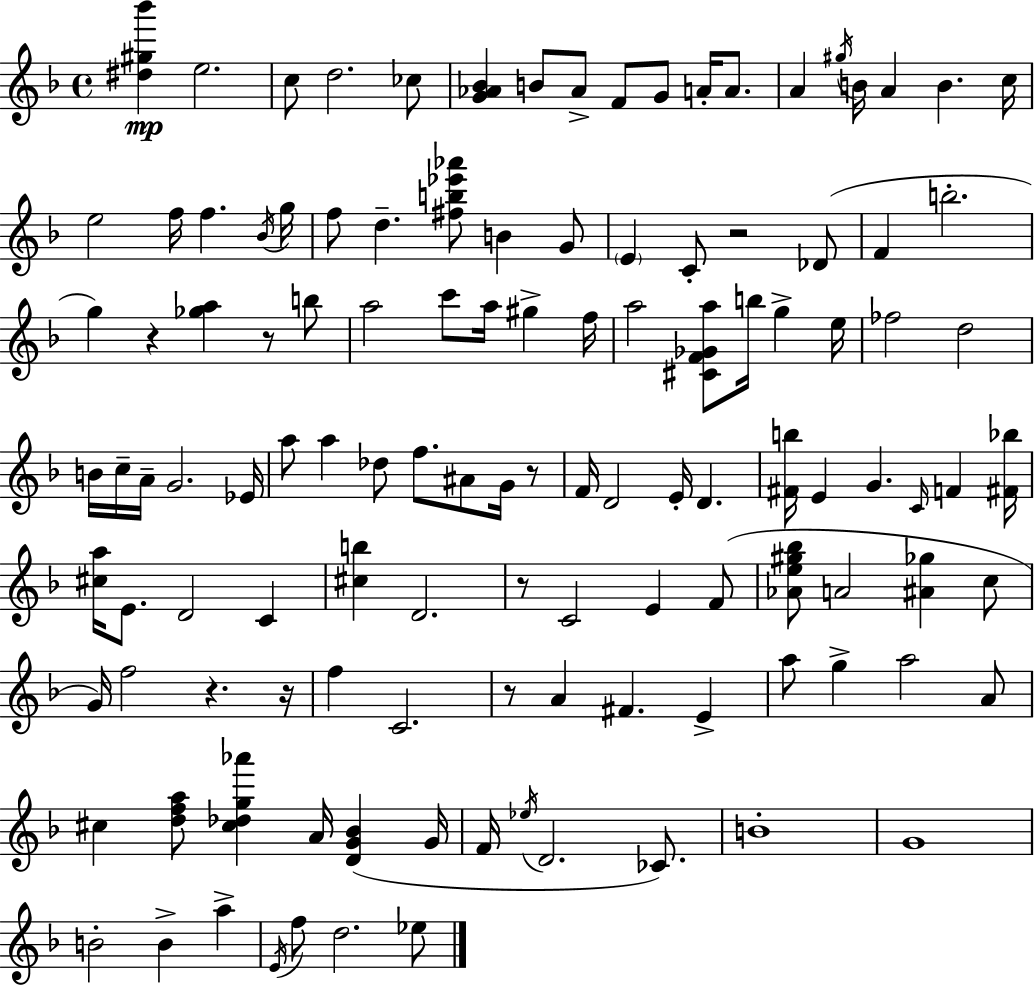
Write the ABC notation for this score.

X:1
T:
M:C
L:1/8
K:Dm
!mp![^d^gb']2 e6 | c d6 _c | [G_AB]2 =B !accent!_A F G .=A/2 =A3/2 | A2 {/^g/2} =B/2 A2 =B3 c/2 |
e4 f/2 f3 {/B/2} g/2 | f !tenuto!d3 [^f=b_e'_a'] =B2 G | E2 .C z4 (_D | F2 .=b6 |
g2) z2 [_ga]2 z =b | a4 c' a/2 !accent!^g2 f/2 | a4 [^CF_Ga] =b/2 !accent!=g2 e/2 | _f4 d4 |
=B/2 !tenuto!c/2 !tenuto!A/2 G6 _E/2 | a a2 _d f3/2 ^A G/2 z | F/2 D4 .E/2 D3 | [^F=b]/2 E2 G3 {C/2} =F2 [^F_b]/2 |
[^ca]/2 E3/2 D4 =C2 | [^c=b]2 D6 | z C4 E2 (F | [_Ae^gb] =A4 [^A_g]2 c |
G/2) f4 z3 z/2 | f2 C6 | z A2 ^F3 !accent!E2 | a !accent!g2 a4 A |
^c2 [dfa] [^c_dg_a']2 =A/2 ([=DGB]2 G/2 | F/2 {/_e/2} D6 _C3/2) | .=B8 | G8 |
.=B4 !accent!=B2 !accent!a2 | {/E/2} f d6 _e |]